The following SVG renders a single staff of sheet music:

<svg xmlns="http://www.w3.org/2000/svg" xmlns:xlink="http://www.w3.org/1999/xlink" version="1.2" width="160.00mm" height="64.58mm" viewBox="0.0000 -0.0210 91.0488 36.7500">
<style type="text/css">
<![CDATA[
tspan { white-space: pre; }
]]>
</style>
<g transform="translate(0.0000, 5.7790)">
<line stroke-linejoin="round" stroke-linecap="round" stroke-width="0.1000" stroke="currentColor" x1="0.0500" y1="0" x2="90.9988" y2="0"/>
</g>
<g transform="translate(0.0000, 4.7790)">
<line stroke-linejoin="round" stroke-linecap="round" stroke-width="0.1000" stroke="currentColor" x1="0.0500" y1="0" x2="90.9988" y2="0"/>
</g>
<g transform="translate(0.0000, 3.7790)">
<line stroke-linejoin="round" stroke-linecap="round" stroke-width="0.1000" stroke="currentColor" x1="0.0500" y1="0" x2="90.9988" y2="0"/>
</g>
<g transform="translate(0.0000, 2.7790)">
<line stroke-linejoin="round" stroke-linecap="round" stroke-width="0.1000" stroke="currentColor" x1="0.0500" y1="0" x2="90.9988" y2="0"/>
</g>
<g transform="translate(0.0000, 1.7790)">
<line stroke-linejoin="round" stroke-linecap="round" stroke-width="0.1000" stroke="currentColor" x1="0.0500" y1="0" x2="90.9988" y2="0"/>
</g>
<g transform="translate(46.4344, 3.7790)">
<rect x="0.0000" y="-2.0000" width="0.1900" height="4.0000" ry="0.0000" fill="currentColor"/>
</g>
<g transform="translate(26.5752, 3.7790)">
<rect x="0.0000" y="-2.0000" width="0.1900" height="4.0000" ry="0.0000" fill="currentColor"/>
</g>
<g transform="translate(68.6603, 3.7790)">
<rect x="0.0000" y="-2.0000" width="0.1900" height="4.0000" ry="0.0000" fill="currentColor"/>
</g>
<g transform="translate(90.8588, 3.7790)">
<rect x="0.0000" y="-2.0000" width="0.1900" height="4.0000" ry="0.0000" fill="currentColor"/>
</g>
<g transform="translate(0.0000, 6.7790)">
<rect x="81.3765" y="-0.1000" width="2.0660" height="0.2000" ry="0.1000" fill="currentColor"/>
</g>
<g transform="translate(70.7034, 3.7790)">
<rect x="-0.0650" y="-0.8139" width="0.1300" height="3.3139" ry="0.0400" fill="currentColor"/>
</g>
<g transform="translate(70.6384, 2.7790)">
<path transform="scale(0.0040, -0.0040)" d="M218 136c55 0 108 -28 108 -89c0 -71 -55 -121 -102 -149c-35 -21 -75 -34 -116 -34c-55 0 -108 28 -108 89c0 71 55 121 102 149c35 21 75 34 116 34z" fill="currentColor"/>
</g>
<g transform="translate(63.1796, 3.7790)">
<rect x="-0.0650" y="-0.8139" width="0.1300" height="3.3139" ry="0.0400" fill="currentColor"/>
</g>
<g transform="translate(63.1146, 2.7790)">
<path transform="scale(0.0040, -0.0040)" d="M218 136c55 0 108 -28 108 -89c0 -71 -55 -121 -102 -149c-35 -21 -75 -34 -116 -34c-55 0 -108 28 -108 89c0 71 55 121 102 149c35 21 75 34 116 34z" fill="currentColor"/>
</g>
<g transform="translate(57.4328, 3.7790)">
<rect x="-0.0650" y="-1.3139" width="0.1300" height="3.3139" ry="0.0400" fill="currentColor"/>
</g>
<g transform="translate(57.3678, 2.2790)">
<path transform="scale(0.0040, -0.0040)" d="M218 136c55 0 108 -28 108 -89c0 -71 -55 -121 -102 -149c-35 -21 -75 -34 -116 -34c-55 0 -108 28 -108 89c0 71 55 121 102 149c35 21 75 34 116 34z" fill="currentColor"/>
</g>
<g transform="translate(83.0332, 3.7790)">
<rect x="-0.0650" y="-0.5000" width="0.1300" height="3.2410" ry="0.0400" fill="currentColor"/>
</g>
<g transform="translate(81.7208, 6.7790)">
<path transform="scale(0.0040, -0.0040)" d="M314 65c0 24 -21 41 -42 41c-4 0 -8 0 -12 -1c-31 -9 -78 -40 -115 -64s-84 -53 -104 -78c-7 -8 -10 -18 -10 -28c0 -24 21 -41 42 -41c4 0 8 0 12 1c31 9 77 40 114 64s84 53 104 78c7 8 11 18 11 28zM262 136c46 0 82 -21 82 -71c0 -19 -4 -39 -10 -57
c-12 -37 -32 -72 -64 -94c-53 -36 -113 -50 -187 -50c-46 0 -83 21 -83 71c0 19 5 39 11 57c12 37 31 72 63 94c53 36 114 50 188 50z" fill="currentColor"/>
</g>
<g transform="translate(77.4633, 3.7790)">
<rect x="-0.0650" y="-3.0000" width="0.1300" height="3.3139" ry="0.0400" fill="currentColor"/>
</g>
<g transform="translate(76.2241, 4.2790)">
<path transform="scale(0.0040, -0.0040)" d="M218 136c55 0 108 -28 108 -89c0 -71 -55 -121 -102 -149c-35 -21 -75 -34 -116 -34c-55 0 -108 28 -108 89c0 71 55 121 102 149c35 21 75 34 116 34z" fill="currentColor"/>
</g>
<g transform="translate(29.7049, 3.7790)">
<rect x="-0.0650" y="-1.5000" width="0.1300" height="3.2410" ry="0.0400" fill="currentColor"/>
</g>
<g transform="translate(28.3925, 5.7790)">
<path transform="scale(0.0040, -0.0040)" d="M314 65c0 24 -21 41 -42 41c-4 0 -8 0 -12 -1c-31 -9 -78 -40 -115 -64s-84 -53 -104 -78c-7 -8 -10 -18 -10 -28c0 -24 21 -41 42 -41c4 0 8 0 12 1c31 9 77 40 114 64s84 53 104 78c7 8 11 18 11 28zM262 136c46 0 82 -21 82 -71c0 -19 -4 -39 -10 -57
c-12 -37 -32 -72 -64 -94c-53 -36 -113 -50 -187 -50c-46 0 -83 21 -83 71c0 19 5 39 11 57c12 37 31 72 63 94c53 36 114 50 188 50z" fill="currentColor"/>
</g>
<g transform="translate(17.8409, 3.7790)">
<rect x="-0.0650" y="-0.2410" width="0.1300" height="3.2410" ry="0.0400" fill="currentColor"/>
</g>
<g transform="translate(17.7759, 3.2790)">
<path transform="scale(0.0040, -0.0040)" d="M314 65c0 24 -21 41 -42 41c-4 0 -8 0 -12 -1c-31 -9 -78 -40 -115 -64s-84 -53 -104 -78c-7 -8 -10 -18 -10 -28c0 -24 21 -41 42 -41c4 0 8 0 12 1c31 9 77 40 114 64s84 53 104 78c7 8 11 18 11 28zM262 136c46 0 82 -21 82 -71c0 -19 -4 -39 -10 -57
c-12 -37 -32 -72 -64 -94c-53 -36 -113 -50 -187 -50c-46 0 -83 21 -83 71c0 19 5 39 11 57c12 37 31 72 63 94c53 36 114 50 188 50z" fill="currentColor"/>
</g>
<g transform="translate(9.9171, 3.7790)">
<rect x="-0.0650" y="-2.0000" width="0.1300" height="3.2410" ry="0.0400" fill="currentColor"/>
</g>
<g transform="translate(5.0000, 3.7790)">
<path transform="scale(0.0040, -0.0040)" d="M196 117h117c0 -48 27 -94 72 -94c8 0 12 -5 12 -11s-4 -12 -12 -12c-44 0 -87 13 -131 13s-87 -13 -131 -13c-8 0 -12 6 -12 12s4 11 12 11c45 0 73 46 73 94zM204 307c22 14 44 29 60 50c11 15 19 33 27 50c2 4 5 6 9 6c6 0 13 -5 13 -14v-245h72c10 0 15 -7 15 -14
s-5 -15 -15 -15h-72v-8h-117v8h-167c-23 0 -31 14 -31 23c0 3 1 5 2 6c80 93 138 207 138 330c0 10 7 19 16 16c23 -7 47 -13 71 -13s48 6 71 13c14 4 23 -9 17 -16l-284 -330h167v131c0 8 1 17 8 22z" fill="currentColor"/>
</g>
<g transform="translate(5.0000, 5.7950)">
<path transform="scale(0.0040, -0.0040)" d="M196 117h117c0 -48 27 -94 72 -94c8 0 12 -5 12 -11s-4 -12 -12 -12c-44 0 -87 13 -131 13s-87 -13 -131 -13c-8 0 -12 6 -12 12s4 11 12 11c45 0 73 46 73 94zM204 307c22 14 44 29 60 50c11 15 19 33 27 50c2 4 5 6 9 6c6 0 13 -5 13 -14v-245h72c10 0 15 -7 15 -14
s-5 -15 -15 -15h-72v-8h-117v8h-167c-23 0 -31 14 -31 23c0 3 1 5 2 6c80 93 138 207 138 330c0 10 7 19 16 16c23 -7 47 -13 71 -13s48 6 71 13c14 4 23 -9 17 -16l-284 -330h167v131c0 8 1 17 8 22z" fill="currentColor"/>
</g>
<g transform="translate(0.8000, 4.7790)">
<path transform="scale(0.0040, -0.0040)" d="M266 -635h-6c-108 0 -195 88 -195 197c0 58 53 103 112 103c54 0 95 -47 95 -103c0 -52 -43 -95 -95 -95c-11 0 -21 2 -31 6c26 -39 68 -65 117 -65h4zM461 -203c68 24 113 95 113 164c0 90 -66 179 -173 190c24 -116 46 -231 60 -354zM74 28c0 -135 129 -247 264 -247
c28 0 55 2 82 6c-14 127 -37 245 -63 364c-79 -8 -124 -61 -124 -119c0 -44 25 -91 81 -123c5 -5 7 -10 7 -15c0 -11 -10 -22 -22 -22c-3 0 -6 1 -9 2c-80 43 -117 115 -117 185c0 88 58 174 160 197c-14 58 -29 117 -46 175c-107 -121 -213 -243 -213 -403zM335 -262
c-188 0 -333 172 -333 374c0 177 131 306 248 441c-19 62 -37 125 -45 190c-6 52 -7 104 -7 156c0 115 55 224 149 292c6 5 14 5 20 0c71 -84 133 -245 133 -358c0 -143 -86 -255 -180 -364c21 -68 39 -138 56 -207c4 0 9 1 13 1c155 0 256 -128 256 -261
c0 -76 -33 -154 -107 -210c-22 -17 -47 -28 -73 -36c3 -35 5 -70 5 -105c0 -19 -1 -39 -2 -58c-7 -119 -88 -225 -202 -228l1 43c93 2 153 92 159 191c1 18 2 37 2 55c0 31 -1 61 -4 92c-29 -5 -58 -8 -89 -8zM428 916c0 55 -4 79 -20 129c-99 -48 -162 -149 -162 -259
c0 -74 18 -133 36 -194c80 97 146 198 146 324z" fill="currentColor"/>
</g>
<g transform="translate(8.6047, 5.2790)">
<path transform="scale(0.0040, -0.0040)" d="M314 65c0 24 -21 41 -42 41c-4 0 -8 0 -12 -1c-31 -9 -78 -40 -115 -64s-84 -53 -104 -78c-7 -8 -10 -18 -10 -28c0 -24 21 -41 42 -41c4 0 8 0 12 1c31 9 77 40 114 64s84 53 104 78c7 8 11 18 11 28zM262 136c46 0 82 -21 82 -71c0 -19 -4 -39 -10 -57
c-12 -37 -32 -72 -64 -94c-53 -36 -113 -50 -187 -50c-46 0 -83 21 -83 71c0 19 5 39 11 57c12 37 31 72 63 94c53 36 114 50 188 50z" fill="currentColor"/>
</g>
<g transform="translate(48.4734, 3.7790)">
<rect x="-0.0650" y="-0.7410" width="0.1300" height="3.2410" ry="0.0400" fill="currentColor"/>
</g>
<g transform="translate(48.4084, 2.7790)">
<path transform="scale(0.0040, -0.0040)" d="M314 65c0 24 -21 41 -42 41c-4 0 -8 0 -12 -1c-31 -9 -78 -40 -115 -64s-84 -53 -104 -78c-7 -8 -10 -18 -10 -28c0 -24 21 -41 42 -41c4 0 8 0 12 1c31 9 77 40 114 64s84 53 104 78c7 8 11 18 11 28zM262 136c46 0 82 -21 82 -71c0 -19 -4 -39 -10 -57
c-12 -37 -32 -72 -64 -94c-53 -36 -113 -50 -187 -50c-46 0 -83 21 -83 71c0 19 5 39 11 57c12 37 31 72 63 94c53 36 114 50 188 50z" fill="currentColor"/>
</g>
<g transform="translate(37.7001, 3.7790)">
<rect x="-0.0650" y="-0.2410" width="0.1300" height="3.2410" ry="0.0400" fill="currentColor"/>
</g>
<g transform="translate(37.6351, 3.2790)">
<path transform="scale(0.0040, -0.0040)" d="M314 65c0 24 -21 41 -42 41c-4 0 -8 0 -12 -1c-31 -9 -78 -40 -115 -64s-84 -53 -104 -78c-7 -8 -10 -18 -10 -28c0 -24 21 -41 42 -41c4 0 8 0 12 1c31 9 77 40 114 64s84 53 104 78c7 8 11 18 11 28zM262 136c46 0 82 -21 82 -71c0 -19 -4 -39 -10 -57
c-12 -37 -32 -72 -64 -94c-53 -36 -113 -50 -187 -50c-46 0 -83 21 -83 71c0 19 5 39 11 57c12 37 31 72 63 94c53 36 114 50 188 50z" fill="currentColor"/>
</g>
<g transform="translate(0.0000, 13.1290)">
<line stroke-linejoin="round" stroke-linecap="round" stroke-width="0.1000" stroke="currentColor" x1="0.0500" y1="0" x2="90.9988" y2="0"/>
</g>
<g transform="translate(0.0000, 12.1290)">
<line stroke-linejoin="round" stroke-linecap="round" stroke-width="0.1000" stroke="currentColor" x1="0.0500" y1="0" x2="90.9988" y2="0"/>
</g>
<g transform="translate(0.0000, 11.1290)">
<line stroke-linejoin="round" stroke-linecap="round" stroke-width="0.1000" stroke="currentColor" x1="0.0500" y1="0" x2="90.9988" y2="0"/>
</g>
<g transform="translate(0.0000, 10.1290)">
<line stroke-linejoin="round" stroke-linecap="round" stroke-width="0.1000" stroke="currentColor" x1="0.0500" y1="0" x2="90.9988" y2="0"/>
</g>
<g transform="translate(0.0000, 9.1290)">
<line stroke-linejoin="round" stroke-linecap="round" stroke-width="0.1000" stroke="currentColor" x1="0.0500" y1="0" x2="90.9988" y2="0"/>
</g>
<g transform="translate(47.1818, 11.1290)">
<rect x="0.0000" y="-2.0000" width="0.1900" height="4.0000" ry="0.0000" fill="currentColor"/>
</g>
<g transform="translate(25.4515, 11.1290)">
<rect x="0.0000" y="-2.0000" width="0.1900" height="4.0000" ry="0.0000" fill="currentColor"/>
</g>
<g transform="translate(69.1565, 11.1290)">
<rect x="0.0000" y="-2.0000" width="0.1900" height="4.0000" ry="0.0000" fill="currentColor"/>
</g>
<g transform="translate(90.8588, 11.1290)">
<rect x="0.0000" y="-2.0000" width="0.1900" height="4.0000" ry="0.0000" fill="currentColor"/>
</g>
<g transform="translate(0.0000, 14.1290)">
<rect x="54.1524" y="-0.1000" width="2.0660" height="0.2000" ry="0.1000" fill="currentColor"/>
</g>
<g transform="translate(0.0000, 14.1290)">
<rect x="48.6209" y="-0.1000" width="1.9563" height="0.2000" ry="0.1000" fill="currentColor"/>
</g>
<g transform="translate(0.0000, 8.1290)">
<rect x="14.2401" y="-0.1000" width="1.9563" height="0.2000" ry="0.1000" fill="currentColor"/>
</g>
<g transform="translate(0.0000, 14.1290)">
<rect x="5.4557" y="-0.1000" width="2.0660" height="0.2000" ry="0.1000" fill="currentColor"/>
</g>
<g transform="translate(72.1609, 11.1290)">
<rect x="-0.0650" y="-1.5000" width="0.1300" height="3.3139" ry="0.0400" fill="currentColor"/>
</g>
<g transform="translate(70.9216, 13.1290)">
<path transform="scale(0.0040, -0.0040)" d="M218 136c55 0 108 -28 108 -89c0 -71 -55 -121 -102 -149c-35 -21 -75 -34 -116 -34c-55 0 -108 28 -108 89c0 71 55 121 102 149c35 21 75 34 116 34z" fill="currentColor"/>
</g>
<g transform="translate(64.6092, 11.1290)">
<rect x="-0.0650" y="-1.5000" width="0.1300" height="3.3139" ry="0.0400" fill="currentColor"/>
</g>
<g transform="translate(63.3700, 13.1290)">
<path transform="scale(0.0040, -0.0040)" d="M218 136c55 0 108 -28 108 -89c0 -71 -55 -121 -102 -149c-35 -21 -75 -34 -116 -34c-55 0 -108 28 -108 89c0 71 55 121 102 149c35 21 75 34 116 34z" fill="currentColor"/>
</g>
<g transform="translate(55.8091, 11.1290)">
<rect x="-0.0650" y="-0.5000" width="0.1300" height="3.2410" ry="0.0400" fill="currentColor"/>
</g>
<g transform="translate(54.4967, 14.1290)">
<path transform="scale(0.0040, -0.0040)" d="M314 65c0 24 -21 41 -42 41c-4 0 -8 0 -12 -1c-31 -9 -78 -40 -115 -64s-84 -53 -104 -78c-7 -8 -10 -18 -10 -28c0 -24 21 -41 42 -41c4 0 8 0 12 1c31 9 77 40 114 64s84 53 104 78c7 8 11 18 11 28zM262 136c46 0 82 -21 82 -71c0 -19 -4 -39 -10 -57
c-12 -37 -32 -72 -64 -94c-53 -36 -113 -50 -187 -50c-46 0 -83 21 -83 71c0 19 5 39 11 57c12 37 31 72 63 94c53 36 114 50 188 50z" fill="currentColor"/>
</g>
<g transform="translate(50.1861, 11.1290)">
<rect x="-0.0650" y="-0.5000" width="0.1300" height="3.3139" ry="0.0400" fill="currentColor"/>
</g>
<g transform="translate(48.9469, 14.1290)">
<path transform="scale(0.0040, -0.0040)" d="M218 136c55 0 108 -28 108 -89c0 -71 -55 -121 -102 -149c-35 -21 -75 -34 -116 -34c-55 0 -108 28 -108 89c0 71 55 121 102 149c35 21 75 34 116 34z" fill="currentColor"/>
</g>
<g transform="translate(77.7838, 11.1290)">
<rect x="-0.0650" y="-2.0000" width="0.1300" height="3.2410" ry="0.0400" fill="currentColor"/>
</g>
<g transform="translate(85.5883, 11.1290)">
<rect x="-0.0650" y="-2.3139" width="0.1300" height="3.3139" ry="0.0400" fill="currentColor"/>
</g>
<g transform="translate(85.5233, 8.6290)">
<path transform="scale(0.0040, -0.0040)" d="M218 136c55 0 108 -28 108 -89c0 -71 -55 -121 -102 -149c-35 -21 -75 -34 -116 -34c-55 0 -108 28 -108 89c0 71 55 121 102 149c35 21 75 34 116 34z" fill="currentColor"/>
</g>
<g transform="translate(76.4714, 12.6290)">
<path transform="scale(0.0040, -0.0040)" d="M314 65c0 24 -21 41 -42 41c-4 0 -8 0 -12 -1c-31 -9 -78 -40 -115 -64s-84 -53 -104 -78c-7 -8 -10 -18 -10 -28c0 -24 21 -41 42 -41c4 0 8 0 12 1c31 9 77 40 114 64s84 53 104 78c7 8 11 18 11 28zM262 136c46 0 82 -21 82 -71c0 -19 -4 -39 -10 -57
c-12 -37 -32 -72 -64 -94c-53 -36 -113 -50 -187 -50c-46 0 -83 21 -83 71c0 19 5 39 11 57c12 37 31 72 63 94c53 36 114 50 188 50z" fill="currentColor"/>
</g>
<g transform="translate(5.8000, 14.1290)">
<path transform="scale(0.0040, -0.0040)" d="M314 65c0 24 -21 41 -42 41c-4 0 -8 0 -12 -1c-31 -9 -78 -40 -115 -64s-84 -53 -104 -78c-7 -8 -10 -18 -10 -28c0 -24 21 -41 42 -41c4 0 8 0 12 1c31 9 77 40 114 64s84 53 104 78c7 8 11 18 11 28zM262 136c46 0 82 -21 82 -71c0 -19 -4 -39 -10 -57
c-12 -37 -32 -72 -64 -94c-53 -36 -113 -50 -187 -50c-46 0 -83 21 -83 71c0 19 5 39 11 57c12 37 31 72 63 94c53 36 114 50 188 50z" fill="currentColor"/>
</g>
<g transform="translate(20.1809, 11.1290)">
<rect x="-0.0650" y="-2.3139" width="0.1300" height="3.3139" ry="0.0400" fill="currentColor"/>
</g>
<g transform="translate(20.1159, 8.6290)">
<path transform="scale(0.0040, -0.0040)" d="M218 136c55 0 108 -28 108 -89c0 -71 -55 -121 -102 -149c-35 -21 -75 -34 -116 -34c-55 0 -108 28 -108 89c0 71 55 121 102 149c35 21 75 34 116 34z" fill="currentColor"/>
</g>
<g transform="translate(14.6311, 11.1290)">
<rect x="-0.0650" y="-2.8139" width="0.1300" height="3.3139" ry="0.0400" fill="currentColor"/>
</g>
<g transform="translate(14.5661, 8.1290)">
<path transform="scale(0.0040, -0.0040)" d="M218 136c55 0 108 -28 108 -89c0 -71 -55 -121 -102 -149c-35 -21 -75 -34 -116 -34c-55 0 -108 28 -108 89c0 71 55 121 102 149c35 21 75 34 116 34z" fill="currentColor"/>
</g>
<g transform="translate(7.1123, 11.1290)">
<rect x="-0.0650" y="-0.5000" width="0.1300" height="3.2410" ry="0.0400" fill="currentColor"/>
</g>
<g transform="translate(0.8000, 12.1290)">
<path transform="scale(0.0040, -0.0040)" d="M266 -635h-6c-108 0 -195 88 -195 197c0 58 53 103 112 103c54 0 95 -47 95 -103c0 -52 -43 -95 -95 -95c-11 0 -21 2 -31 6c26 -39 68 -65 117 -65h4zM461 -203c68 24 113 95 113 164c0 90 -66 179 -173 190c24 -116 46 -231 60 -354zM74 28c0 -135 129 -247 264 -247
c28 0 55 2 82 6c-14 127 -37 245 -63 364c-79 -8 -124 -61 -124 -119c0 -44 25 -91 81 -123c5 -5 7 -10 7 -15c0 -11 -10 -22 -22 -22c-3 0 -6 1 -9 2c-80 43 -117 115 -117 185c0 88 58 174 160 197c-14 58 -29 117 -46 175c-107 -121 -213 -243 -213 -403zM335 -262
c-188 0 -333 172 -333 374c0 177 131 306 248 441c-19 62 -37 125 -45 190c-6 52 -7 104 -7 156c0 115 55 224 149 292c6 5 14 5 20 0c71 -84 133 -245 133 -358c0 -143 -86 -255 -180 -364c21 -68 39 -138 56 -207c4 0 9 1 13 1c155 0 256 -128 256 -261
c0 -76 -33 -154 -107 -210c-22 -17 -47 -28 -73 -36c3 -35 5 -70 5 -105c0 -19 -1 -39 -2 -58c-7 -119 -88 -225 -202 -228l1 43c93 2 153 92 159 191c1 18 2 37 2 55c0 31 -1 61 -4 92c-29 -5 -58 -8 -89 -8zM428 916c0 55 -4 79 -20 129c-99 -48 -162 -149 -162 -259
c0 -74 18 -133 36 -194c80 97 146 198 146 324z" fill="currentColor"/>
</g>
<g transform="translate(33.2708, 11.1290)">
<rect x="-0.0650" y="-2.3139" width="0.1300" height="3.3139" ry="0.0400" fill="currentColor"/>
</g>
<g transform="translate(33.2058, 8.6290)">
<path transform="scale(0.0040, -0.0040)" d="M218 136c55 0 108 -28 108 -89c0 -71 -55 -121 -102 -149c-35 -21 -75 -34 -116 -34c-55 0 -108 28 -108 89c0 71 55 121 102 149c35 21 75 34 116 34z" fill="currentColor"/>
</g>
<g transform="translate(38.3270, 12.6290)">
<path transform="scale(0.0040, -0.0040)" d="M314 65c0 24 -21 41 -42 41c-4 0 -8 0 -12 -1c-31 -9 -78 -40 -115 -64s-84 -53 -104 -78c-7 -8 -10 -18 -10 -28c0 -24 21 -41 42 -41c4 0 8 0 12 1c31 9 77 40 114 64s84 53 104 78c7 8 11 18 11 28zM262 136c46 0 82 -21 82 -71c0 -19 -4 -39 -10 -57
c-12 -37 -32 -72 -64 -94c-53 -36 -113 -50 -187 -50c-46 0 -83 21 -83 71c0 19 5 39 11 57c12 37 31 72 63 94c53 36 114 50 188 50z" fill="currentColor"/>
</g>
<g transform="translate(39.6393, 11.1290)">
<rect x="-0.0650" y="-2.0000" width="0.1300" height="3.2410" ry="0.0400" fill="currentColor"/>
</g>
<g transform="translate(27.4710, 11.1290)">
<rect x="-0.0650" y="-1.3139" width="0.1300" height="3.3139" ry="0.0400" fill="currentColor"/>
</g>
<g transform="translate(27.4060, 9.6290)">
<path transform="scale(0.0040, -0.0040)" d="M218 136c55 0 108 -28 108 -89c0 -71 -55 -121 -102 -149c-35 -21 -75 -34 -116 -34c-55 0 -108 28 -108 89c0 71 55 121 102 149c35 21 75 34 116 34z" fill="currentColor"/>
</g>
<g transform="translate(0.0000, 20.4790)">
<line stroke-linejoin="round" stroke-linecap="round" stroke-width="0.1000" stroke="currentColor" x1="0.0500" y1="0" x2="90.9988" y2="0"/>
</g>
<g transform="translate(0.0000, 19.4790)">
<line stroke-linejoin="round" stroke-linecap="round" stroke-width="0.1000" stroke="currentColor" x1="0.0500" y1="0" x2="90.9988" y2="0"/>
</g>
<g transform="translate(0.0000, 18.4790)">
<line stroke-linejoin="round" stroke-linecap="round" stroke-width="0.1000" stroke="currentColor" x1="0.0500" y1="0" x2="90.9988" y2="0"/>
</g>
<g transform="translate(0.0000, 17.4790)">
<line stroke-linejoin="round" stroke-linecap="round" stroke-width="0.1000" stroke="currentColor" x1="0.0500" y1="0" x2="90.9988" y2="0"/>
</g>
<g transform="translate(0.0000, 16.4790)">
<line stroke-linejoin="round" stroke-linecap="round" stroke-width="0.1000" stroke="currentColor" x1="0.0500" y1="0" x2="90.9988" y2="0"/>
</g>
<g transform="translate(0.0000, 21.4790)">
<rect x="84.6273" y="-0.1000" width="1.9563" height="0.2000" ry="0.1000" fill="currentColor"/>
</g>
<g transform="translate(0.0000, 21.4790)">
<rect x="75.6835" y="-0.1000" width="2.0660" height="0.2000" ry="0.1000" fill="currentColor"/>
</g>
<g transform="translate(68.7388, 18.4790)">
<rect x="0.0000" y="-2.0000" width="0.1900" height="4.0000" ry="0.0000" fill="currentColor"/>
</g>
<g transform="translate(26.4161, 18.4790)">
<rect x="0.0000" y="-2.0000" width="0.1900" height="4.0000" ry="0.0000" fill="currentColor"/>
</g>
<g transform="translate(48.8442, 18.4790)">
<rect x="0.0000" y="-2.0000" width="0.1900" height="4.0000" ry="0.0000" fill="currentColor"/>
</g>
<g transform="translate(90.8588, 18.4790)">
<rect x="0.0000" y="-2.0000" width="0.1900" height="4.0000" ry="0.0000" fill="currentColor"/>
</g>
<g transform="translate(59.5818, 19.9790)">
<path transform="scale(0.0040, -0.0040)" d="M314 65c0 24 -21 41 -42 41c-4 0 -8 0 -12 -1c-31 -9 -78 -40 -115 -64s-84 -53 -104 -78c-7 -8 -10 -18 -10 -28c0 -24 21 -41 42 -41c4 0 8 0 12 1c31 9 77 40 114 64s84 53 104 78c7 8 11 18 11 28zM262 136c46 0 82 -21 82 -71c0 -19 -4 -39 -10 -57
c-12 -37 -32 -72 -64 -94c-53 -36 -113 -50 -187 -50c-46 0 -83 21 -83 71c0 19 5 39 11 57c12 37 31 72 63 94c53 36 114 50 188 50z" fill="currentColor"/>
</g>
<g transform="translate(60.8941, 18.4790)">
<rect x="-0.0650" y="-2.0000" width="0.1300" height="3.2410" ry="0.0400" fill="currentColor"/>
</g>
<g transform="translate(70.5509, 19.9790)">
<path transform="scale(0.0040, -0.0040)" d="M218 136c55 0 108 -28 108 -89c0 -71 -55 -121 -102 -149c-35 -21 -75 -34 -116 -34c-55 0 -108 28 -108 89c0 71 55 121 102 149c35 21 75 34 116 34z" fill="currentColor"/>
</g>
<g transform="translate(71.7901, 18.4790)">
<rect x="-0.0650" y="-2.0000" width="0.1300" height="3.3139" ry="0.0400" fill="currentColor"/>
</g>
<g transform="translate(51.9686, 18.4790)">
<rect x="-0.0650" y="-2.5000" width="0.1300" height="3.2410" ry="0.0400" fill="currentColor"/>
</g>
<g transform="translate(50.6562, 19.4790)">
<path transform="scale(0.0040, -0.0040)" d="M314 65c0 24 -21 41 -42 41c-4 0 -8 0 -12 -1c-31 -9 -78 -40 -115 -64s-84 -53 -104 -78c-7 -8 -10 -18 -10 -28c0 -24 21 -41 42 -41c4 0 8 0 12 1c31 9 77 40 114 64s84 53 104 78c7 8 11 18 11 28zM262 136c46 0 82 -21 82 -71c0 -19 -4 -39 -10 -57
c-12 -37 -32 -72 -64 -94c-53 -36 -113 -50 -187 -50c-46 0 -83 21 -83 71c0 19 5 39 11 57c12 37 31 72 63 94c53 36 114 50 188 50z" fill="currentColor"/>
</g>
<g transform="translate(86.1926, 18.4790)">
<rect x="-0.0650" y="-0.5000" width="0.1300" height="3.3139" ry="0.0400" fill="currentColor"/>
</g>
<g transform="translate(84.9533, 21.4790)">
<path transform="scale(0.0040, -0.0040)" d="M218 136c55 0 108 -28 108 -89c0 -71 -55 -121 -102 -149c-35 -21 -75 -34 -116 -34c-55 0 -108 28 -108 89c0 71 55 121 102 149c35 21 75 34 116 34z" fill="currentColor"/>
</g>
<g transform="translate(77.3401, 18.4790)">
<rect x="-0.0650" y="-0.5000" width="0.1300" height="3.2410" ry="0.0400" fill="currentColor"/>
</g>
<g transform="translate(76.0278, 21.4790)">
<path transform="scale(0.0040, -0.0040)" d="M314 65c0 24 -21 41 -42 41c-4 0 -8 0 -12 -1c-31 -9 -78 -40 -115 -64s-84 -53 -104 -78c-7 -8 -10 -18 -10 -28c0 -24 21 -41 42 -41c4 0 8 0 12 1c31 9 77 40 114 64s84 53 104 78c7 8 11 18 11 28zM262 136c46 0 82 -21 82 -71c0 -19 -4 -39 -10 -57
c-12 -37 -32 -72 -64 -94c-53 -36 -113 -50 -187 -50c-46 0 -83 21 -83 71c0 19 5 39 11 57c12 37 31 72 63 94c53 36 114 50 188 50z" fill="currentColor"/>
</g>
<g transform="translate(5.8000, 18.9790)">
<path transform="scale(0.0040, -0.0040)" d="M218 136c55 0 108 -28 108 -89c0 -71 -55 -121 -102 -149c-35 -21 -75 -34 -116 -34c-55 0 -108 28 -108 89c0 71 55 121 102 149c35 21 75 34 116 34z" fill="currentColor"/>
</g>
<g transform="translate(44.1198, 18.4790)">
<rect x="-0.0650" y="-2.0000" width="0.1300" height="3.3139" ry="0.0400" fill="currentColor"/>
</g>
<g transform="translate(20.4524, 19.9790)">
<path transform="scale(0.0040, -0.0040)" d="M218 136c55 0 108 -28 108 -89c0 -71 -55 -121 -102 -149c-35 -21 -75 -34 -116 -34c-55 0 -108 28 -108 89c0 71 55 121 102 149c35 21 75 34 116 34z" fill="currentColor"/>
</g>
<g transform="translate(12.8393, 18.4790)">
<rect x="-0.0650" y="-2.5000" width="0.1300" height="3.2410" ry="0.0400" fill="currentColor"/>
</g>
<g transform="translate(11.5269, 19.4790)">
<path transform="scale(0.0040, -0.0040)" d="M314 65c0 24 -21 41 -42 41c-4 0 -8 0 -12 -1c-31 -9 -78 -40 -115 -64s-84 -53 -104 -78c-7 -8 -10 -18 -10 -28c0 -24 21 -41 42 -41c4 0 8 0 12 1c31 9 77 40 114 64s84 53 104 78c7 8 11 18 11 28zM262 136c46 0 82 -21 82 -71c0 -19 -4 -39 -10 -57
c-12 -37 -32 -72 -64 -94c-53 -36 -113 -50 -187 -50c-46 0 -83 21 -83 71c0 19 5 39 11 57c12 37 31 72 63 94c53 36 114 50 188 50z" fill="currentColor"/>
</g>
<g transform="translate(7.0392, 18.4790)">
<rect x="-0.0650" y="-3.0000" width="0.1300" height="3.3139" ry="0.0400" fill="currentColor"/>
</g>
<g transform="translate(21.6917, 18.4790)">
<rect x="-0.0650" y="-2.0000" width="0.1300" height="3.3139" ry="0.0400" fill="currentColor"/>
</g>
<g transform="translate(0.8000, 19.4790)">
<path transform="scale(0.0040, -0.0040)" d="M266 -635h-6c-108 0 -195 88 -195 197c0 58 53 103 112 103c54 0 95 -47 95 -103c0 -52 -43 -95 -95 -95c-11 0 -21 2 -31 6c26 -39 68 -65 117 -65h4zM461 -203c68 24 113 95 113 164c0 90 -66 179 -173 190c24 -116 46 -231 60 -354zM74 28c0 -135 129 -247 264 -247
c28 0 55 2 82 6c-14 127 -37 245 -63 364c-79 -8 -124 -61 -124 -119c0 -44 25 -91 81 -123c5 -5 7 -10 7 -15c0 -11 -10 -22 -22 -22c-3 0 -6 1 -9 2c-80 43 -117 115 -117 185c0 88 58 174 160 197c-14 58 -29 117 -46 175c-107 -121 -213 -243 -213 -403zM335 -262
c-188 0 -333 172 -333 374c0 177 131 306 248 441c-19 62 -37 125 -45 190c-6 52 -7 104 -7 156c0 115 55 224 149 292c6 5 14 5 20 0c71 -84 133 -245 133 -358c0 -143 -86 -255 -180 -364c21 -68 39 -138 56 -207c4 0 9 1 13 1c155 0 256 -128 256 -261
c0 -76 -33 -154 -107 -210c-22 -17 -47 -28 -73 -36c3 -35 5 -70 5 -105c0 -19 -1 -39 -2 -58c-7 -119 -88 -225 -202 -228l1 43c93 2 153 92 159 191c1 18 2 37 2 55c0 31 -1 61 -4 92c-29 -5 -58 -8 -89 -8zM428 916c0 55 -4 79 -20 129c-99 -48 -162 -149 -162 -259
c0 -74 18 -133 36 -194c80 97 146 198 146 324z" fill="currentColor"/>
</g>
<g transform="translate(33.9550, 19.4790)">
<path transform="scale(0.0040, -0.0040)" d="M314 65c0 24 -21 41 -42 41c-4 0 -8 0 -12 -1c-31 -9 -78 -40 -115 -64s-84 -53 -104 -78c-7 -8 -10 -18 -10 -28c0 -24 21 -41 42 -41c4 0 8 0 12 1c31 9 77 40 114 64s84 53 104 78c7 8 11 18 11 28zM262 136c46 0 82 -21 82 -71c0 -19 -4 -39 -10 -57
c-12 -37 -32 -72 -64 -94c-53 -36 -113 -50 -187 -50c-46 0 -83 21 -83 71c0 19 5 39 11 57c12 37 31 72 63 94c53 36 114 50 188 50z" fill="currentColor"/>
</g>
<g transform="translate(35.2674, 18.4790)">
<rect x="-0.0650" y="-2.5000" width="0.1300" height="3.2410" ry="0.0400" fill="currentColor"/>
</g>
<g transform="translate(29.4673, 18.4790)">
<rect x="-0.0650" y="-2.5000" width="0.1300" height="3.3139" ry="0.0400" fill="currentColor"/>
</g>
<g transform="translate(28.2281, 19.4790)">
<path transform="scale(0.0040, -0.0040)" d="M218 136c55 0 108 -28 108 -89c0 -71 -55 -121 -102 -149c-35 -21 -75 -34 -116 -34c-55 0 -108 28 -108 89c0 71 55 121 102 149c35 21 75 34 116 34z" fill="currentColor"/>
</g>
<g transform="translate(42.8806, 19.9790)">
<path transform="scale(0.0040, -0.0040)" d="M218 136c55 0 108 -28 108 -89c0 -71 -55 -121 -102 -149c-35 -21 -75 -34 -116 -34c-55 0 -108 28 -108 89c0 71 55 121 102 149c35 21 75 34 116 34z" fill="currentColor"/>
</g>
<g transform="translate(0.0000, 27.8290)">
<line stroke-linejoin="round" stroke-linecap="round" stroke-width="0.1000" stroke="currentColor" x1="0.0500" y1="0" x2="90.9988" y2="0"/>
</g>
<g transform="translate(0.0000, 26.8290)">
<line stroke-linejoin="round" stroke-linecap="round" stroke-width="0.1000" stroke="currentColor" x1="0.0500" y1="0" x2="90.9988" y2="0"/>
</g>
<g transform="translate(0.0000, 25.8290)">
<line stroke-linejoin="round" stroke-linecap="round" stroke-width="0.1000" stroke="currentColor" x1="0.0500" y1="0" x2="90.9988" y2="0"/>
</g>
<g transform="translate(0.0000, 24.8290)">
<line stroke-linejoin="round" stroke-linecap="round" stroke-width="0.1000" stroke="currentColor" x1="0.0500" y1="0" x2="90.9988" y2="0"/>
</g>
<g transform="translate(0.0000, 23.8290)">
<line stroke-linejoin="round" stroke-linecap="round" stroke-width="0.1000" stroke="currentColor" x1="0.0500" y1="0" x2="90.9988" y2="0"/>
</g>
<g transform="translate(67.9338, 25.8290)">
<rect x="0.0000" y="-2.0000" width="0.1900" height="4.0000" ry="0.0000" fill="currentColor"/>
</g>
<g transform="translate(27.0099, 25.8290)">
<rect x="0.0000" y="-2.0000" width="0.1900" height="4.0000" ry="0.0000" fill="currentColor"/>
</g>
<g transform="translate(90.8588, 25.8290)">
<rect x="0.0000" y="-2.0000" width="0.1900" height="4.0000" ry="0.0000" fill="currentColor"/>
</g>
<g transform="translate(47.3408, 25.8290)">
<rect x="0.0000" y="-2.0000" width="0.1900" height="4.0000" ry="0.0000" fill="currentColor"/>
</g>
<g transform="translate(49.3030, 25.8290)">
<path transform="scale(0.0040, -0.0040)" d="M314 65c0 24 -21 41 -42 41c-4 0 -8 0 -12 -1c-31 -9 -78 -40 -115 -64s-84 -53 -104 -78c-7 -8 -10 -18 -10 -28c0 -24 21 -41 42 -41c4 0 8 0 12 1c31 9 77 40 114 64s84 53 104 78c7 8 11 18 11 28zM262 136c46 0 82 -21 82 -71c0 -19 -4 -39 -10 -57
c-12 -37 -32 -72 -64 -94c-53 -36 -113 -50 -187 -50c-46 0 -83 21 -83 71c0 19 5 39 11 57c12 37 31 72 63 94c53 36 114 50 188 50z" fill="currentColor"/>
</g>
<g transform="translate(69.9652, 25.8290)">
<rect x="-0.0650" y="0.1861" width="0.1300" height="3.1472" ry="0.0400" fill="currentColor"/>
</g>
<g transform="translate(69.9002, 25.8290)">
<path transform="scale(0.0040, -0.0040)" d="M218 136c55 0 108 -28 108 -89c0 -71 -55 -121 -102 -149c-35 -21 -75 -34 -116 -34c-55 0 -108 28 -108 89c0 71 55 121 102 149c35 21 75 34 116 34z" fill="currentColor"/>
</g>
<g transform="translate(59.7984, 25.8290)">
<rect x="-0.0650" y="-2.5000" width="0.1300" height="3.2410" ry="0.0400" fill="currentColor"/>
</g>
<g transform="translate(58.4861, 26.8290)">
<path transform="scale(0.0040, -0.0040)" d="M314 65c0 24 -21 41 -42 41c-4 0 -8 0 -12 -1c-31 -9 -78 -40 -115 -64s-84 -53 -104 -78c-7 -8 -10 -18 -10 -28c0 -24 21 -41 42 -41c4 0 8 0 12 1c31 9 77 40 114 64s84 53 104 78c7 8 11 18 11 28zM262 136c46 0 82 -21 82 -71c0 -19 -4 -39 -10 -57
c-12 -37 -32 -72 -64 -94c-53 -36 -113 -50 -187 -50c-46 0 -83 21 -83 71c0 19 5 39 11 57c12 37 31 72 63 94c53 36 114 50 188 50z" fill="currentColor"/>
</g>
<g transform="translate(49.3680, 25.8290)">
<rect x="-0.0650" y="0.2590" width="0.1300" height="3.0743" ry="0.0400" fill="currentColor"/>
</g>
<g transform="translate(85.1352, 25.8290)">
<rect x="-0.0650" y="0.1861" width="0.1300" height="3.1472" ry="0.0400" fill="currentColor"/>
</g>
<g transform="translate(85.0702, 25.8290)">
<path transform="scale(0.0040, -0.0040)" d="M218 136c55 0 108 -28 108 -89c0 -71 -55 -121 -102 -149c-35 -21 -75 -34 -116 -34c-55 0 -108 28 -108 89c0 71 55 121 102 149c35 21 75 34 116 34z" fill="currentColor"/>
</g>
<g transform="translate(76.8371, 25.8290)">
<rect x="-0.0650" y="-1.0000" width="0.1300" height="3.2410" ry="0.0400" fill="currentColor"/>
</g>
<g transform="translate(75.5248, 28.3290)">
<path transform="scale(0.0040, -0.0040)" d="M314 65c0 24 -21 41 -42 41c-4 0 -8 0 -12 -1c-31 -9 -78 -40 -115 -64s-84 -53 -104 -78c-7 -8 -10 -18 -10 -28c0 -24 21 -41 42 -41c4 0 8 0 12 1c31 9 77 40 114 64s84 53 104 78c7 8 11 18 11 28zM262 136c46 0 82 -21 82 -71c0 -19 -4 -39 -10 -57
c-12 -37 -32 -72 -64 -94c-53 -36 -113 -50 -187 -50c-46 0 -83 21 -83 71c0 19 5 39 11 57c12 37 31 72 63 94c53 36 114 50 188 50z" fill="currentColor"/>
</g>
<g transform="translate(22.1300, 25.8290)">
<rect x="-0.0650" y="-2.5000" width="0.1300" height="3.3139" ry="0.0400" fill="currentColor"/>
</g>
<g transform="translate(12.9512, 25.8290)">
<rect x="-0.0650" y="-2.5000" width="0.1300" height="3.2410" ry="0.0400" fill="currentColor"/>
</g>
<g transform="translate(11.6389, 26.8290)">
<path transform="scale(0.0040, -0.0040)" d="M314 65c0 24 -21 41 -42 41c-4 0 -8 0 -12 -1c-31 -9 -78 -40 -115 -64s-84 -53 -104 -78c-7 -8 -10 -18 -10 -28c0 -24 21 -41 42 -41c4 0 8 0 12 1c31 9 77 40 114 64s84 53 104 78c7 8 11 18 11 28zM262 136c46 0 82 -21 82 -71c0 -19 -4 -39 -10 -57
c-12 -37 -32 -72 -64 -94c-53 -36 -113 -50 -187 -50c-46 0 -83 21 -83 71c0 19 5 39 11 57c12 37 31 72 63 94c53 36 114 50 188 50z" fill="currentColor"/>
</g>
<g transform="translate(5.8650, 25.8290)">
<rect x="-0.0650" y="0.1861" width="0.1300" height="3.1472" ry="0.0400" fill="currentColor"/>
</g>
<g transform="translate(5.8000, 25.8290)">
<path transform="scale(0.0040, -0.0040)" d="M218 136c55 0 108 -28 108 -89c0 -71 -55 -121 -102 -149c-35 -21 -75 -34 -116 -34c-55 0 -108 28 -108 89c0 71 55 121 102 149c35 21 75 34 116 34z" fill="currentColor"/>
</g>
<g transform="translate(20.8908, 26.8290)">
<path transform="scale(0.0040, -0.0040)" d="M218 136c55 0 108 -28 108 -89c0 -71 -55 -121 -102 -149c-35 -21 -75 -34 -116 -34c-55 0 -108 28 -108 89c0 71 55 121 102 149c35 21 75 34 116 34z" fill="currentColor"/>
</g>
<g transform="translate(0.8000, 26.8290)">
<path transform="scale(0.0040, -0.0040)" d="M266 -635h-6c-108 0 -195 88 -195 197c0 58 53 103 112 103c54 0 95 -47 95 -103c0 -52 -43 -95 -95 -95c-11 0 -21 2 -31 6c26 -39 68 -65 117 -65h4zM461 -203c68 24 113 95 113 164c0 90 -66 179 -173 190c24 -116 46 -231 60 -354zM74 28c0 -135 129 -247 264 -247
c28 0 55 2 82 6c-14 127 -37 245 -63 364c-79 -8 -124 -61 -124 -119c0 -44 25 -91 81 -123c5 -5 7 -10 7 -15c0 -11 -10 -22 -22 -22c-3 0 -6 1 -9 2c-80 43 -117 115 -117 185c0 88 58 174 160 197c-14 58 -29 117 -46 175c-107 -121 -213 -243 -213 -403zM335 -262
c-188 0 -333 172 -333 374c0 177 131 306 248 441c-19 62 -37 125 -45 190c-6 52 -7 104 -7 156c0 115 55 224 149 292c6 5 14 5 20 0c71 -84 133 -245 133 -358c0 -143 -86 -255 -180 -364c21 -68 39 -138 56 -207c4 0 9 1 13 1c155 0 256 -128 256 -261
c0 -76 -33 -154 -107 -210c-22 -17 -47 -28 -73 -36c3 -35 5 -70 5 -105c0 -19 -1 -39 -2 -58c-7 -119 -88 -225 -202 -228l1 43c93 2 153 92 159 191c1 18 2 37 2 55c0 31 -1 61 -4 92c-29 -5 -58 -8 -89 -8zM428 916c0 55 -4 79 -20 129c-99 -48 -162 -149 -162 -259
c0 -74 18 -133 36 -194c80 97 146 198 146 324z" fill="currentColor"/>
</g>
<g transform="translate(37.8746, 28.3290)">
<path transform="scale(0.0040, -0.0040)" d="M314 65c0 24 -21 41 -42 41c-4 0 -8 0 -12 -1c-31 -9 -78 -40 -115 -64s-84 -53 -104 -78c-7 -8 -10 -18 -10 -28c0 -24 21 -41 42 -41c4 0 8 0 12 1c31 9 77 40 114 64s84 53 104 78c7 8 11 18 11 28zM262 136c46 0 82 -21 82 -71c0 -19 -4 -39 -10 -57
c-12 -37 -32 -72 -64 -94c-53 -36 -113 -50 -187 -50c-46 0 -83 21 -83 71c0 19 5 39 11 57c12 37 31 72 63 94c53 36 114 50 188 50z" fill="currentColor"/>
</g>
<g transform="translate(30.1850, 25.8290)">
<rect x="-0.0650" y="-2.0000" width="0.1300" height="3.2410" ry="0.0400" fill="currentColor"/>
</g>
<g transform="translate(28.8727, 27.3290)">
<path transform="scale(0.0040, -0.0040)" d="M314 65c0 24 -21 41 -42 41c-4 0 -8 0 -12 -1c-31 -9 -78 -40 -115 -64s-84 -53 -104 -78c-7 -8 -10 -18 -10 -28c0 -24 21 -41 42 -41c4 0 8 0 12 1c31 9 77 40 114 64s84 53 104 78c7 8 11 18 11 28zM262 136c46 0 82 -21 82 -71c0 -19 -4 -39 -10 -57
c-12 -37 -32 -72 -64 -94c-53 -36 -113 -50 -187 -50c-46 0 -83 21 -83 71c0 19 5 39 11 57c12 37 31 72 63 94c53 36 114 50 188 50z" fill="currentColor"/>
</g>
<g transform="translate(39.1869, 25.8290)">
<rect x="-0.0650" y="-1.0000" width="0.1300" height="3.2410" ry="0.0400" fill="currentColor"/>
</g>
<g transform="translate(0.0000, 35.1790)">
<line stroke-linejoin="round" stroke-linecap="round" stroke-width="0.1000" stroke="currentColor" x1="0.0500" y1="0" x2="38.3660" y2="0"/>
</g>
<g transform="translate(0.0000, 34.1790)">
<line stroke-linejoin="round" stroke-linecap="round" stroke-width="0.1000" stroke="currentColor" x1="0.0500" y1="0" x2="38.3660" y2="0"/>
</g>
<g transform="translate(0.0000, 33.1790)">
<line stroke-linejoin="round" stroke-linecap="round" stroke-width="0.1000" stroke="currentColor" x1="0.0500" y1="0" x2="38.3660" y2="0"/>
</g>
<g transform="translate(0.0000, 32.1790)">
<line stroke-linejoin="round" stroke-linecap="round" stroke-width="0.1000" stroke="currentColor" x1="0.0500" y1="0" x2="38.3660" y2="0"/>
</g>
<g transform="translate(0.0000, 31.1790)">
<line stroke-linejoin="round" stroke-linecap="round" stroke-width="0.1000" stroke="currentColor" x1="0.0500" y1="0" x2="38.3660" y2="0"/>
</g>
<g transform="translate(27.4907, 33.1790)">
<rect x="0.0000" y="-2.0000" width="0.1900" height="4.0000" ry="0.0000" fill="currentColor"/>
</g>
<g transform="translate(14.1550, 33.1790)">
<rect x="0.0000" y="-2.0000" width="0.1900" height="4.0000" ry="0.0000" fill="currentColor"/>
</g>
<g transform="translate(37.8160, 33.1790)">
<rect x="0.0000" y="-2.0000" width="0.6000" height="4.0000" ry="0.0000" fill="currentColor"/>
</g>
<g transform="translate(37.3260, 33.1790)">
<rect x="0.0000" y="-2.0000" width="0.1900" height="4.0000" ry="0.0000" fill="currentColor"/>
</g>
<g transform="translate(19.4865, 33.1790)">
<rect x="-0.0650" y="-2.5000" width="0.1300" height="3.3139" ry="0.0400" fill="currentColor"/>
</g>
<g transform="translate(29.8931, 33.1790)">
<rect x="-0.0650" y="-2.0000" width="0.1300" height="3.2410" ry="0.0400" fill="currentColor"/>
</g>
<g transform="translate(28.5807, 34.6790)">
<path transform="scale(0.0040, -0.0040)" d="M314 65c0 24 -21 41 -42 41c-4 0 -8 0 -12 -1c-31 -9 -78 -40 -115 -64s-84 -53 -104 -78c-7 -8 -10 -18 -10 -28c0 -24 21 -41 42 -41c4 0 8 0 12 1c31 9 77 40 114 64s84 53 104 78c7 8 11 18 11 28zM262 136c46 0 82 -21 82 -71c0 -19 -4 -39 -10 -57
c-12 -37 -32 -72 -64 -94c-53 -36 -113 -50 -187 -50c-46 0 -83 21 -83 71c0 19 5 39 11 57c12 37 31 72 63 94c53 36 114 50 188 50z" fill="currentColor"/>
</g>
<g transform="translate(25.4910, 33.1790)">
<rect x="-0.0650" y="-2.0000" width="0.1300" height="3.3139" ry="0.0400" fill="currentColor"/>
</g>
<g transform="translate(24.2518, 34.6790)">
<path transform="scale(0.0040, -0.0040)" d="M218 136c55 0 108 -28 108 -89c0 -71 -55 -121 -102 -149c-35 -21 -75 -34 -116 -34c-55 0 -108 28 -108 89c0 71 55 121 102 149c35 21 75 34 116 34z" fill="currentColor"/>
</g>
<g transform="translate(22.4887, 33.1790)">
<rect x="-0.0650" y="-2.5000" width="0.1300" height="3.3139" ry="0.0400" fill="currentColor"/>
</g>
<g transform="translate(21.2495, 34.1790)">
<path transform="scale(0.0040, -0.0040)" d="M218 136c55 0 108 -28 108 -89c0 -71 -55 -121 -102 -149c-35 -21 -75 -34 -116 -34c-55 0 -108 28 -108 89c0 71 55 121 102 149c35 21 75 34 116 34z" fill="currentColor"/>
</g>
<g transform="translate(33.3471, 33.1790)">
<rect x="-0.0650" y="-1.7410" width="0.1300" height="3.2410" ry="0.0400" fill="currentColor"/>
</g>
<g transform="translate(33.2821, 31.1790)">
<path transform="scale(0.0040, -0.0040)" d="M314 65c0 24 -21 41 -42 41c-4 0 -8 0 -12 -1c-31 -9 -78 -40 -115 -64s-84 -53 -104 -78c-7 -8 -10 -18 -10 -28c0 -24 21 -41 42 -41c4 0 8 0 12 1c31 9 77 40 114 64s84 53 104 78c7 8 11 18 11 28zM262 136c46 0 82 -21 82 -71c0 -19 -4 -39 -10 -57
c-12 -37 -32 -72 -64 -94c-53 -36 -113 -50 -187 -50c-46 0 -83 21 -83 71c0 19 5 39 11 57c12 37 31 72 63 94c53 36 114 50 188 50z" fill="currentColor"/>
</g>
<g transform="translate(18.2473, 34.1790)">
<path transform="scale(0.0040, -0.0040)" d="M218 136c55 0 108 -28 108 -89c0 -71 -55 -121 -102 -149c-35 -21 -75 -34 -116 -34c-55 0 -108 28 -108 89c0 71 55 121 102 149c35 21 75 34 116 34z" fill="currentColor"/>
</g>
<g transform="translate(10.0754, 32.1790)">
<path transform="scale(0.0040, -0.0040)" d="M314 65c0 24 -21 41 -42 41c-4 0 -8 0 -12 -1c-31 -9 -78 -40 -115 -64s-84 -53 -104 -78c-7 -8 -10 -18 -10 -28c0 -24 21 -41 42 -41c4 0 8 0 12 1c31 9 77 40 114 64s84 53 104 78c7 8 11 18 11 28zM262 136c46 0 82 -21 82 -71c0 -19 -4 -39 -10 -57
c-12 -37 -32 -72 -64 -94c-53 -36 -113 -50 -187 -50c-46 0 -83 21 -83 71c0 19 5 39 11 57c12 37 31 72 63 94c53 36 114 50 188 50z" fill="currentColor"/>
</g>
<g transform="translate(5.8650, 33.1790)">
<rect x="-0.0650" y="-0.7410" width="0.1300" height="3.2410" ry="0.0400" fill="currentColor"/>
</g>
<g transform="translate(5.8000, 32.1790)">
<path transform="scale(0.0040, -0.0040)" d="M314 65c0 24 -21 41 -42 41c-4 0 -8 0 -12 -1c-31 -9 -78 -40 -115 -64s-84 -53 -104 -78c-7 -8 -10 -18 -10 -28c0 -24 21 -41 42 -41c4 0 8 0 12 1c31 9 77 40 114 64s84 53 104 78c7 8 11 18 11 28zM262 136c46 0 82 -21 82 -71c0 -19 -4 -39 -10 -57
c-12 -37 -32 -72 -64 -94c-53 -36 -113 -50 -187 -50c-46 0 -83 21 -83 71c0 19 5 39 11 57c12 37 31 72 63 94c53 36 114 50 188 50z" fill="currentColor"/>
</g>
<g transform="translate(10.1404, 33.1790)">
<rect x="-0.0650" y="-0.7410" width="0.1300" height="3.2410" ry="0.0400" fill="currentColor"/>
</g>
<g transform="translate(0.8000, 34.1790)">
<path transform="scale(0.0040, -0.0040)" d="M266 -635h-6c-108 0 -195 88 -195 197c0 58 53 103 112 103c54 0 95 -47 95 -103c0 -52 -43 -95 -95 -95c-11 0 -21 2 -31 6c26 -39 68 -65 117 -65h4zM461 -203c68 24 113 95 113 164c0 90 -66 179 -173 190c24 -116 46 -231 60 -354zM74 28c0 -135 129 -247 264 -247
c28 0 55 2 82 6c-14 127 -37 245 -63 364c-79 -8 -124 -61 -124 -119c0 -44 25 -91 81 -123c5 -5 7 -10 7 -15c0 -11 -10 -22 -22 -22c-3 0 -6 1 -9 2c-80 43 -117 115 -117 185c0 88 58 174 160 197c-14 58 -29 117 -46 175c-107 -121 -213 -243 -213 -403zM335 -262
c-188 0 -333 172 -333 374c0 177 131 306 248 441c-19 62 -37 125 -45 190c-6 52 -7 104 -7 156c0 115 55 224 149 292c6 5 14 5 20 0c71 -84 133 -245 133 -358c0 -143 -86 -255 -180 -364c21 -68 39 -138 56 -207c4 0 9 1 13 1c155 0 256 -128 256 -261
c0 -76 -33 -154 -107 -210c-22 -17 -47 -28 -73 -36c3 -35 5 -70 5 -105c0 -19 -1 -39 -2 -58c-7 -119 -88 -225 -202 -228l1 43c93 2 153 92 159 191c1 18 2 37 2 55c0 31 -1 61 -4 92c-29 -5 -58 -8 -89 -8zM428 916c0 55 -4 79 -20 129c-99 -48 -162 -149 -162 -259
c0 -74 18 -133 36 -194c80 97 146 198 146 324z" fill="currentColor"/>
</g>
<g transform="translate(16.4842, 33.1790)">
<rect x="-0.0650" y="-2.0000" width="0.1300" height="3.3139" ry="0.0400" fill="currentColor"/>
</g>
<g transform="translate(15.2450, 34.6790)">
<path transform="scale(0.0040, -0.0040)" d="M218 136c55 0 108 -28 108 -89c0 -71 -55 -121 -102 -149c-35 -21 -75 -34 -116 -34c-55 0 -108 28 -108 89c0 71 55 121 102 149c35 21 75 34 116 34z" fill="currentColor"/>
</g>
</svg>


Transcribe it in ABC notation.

X:1
T:
M:4/4
L:1/8
K:C
F4 c4 | E4 c4 | d4 e2 d2 | d2 A2 C4 |
C4 a2 g2 | e2 g2 F4 | C2 C4 E2 | E2 F4 g2 |
A2 G4 F2 | G2 G4 F2 | G4 F4 | F2 C4 C2 |
B2 G4 G2 | F4 D4 | B4 G4 | B2 D4 B2 |
d4 d4 | F2 G2 G2 F2 | F4 f4 |]